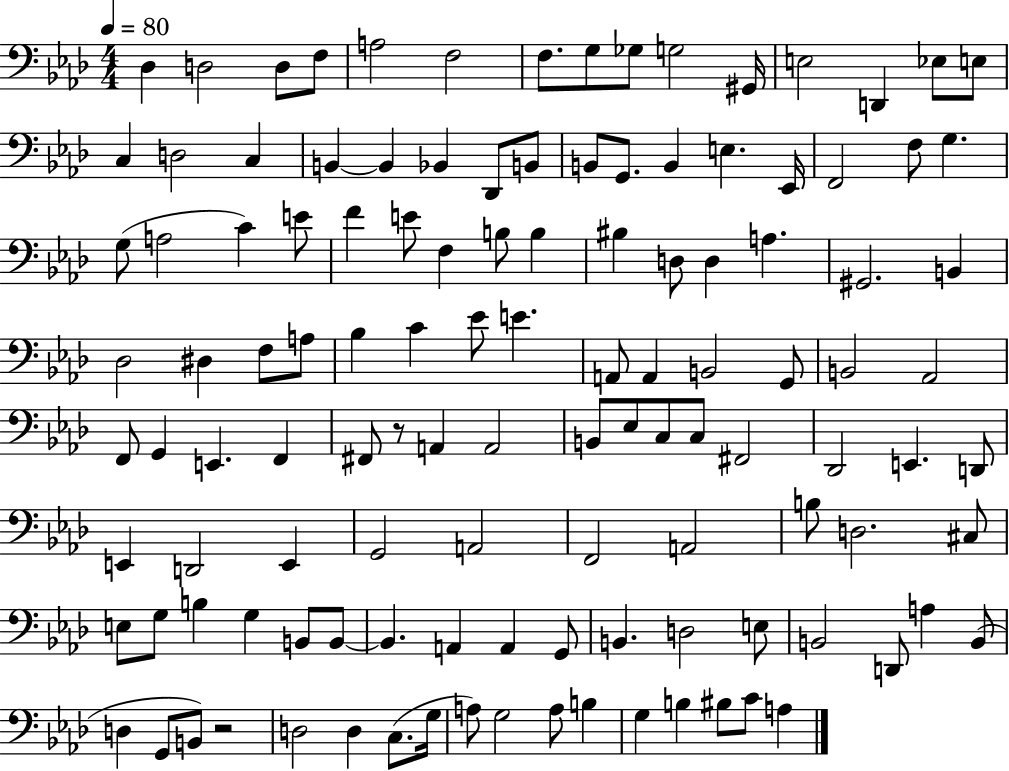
{
  \clef bass
  \numericTimeSignature
  \time 4/4
  \key aes \major
  \tempo 4 = 80
  des4 d2 d8 f8 | a2 f2 | f8. g8 ges8 g2 gis,16 | e2 d,4 ees8 e8 | \break c4 d2 c4 | b,4~ b,4 bes,4 des,8 b,8 | b,8 g,8. b,4 e4. ees,16 | f,2 f8 g4. | \break g8( a2 c'4) e'8 | f'4 e'8 f4 b8 b4 | bis4 d8 d4 a4. | gis,2. b,4 | \break des2 dis4 f8 a8 | bes4 c'4 ees'8 e'4. | a,8 a,4 b,2 g,8 | b,2 aes,2 | \break f,8 g,4 e,4. f,4 | fis,8 r8 a,4 a,2 | b,8 ees8 c8 c8 fis,2 | des,2 e,4. d,8 | \break e,4 d,2 e,4 | g,2 a,2 | f,2 a,2 | b8 d2. cis8 | \break e8 g8 b4 g4 b,8 b,8~ | b,4. a,4 a,4 g,8 | b,4. d2 e8 | b,2 d,8 a4 b,8( | \break d4 g,8 b,8) r2 | d2 d4 c8.( g16 | a8) g2 a8 b4 | g4 b4 bis8 c'8 a4 | \break \bar "|."
}